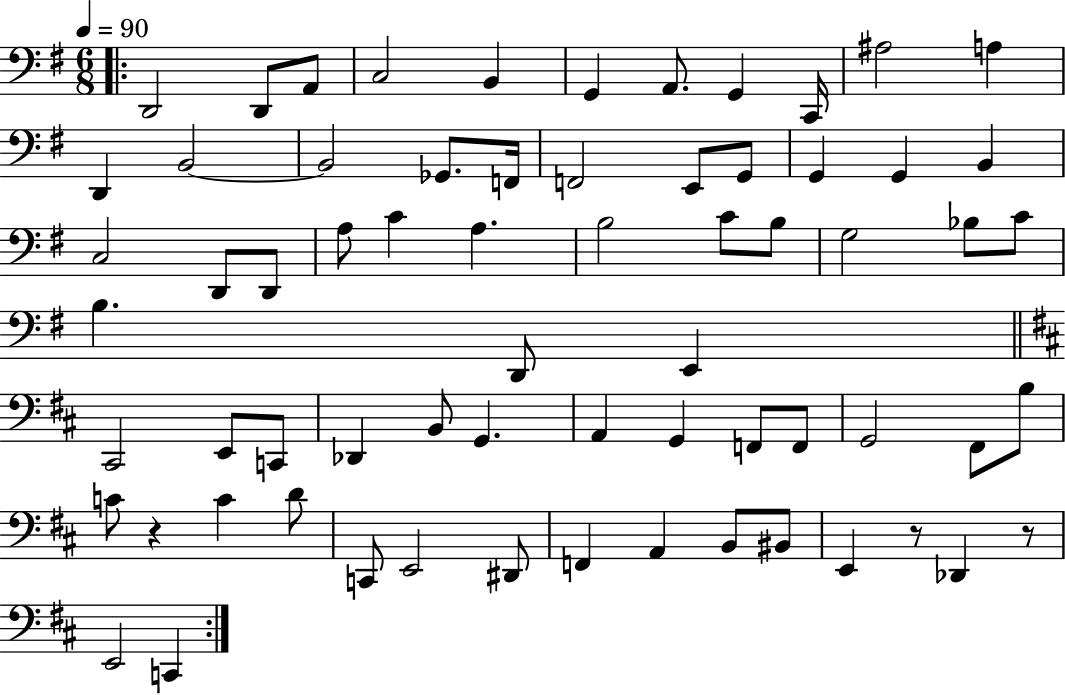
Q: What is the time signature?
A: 6/8